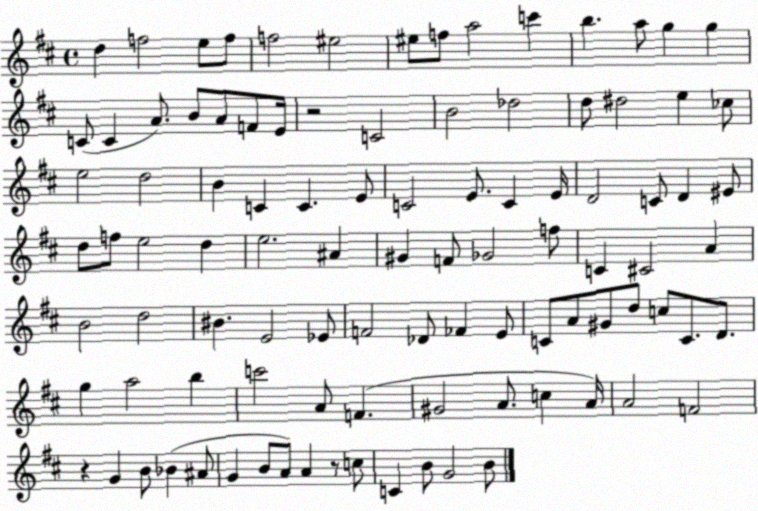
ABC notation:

X:1
T:
M:C
L:1/8
K:D
d2 =f4 e =f | =f4 ^e4 | ^e =f a4 =c'2 | b3 a g2 g2 |
(=C =C2 A3/2) B A =F E/2 | z4 =C4 | B4 _d4 | d ^d4 e2 _c |
e4 d4 | B2 =C2 =C3 E | =C4 E3/2 =C2 E/2 | D4 =C D2 ^E |
d =f e4 d2 | e6 ^A2 | ^G2 =F _G4 =f | =C2 ^C4 A2 |
B4 d4 | ^B3 E4 _E | =F4 _D _F2 E | =C A ^G d =c =C3/2 D3/2 |
g2 a4 b2 | =c'4 A (=F3 | ^G4 A3/2 =c2 A/2) | A4 =F4 |
z2 G2 B (_B2 ^A | G2 B A) A2 z =c | =C2 B G4 B |]